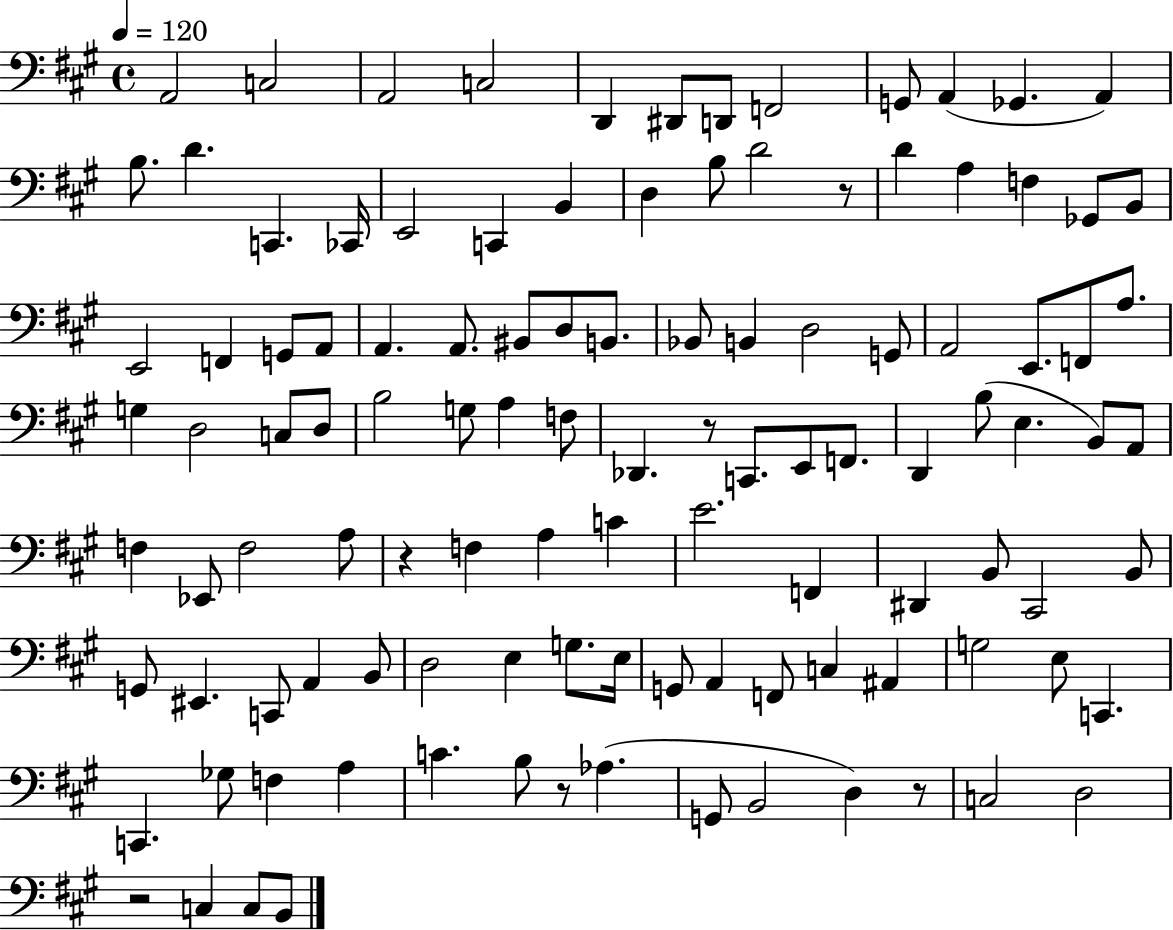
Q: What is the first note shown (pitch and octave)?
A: A2